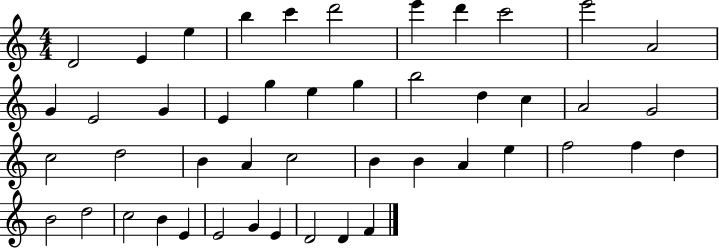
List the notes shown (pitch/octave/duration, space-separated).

D4/h E4/q E5/q B5/q C6/q D6/h E6/q D6/q C6/h E6/h A4/h G4/q E4/h G4/q E4/q G5/q E5/q G5/q B5/h D5/q C5/q A4/h G4/h C5/h D5/h B4/q A4/q C5/h B4/q B4/q A4/q E5/q F5/h F5/q D5/q B4/h D5/h C5/h B4/q E4/q E4/h G4/q E4/q D4/h D4/q F4/q